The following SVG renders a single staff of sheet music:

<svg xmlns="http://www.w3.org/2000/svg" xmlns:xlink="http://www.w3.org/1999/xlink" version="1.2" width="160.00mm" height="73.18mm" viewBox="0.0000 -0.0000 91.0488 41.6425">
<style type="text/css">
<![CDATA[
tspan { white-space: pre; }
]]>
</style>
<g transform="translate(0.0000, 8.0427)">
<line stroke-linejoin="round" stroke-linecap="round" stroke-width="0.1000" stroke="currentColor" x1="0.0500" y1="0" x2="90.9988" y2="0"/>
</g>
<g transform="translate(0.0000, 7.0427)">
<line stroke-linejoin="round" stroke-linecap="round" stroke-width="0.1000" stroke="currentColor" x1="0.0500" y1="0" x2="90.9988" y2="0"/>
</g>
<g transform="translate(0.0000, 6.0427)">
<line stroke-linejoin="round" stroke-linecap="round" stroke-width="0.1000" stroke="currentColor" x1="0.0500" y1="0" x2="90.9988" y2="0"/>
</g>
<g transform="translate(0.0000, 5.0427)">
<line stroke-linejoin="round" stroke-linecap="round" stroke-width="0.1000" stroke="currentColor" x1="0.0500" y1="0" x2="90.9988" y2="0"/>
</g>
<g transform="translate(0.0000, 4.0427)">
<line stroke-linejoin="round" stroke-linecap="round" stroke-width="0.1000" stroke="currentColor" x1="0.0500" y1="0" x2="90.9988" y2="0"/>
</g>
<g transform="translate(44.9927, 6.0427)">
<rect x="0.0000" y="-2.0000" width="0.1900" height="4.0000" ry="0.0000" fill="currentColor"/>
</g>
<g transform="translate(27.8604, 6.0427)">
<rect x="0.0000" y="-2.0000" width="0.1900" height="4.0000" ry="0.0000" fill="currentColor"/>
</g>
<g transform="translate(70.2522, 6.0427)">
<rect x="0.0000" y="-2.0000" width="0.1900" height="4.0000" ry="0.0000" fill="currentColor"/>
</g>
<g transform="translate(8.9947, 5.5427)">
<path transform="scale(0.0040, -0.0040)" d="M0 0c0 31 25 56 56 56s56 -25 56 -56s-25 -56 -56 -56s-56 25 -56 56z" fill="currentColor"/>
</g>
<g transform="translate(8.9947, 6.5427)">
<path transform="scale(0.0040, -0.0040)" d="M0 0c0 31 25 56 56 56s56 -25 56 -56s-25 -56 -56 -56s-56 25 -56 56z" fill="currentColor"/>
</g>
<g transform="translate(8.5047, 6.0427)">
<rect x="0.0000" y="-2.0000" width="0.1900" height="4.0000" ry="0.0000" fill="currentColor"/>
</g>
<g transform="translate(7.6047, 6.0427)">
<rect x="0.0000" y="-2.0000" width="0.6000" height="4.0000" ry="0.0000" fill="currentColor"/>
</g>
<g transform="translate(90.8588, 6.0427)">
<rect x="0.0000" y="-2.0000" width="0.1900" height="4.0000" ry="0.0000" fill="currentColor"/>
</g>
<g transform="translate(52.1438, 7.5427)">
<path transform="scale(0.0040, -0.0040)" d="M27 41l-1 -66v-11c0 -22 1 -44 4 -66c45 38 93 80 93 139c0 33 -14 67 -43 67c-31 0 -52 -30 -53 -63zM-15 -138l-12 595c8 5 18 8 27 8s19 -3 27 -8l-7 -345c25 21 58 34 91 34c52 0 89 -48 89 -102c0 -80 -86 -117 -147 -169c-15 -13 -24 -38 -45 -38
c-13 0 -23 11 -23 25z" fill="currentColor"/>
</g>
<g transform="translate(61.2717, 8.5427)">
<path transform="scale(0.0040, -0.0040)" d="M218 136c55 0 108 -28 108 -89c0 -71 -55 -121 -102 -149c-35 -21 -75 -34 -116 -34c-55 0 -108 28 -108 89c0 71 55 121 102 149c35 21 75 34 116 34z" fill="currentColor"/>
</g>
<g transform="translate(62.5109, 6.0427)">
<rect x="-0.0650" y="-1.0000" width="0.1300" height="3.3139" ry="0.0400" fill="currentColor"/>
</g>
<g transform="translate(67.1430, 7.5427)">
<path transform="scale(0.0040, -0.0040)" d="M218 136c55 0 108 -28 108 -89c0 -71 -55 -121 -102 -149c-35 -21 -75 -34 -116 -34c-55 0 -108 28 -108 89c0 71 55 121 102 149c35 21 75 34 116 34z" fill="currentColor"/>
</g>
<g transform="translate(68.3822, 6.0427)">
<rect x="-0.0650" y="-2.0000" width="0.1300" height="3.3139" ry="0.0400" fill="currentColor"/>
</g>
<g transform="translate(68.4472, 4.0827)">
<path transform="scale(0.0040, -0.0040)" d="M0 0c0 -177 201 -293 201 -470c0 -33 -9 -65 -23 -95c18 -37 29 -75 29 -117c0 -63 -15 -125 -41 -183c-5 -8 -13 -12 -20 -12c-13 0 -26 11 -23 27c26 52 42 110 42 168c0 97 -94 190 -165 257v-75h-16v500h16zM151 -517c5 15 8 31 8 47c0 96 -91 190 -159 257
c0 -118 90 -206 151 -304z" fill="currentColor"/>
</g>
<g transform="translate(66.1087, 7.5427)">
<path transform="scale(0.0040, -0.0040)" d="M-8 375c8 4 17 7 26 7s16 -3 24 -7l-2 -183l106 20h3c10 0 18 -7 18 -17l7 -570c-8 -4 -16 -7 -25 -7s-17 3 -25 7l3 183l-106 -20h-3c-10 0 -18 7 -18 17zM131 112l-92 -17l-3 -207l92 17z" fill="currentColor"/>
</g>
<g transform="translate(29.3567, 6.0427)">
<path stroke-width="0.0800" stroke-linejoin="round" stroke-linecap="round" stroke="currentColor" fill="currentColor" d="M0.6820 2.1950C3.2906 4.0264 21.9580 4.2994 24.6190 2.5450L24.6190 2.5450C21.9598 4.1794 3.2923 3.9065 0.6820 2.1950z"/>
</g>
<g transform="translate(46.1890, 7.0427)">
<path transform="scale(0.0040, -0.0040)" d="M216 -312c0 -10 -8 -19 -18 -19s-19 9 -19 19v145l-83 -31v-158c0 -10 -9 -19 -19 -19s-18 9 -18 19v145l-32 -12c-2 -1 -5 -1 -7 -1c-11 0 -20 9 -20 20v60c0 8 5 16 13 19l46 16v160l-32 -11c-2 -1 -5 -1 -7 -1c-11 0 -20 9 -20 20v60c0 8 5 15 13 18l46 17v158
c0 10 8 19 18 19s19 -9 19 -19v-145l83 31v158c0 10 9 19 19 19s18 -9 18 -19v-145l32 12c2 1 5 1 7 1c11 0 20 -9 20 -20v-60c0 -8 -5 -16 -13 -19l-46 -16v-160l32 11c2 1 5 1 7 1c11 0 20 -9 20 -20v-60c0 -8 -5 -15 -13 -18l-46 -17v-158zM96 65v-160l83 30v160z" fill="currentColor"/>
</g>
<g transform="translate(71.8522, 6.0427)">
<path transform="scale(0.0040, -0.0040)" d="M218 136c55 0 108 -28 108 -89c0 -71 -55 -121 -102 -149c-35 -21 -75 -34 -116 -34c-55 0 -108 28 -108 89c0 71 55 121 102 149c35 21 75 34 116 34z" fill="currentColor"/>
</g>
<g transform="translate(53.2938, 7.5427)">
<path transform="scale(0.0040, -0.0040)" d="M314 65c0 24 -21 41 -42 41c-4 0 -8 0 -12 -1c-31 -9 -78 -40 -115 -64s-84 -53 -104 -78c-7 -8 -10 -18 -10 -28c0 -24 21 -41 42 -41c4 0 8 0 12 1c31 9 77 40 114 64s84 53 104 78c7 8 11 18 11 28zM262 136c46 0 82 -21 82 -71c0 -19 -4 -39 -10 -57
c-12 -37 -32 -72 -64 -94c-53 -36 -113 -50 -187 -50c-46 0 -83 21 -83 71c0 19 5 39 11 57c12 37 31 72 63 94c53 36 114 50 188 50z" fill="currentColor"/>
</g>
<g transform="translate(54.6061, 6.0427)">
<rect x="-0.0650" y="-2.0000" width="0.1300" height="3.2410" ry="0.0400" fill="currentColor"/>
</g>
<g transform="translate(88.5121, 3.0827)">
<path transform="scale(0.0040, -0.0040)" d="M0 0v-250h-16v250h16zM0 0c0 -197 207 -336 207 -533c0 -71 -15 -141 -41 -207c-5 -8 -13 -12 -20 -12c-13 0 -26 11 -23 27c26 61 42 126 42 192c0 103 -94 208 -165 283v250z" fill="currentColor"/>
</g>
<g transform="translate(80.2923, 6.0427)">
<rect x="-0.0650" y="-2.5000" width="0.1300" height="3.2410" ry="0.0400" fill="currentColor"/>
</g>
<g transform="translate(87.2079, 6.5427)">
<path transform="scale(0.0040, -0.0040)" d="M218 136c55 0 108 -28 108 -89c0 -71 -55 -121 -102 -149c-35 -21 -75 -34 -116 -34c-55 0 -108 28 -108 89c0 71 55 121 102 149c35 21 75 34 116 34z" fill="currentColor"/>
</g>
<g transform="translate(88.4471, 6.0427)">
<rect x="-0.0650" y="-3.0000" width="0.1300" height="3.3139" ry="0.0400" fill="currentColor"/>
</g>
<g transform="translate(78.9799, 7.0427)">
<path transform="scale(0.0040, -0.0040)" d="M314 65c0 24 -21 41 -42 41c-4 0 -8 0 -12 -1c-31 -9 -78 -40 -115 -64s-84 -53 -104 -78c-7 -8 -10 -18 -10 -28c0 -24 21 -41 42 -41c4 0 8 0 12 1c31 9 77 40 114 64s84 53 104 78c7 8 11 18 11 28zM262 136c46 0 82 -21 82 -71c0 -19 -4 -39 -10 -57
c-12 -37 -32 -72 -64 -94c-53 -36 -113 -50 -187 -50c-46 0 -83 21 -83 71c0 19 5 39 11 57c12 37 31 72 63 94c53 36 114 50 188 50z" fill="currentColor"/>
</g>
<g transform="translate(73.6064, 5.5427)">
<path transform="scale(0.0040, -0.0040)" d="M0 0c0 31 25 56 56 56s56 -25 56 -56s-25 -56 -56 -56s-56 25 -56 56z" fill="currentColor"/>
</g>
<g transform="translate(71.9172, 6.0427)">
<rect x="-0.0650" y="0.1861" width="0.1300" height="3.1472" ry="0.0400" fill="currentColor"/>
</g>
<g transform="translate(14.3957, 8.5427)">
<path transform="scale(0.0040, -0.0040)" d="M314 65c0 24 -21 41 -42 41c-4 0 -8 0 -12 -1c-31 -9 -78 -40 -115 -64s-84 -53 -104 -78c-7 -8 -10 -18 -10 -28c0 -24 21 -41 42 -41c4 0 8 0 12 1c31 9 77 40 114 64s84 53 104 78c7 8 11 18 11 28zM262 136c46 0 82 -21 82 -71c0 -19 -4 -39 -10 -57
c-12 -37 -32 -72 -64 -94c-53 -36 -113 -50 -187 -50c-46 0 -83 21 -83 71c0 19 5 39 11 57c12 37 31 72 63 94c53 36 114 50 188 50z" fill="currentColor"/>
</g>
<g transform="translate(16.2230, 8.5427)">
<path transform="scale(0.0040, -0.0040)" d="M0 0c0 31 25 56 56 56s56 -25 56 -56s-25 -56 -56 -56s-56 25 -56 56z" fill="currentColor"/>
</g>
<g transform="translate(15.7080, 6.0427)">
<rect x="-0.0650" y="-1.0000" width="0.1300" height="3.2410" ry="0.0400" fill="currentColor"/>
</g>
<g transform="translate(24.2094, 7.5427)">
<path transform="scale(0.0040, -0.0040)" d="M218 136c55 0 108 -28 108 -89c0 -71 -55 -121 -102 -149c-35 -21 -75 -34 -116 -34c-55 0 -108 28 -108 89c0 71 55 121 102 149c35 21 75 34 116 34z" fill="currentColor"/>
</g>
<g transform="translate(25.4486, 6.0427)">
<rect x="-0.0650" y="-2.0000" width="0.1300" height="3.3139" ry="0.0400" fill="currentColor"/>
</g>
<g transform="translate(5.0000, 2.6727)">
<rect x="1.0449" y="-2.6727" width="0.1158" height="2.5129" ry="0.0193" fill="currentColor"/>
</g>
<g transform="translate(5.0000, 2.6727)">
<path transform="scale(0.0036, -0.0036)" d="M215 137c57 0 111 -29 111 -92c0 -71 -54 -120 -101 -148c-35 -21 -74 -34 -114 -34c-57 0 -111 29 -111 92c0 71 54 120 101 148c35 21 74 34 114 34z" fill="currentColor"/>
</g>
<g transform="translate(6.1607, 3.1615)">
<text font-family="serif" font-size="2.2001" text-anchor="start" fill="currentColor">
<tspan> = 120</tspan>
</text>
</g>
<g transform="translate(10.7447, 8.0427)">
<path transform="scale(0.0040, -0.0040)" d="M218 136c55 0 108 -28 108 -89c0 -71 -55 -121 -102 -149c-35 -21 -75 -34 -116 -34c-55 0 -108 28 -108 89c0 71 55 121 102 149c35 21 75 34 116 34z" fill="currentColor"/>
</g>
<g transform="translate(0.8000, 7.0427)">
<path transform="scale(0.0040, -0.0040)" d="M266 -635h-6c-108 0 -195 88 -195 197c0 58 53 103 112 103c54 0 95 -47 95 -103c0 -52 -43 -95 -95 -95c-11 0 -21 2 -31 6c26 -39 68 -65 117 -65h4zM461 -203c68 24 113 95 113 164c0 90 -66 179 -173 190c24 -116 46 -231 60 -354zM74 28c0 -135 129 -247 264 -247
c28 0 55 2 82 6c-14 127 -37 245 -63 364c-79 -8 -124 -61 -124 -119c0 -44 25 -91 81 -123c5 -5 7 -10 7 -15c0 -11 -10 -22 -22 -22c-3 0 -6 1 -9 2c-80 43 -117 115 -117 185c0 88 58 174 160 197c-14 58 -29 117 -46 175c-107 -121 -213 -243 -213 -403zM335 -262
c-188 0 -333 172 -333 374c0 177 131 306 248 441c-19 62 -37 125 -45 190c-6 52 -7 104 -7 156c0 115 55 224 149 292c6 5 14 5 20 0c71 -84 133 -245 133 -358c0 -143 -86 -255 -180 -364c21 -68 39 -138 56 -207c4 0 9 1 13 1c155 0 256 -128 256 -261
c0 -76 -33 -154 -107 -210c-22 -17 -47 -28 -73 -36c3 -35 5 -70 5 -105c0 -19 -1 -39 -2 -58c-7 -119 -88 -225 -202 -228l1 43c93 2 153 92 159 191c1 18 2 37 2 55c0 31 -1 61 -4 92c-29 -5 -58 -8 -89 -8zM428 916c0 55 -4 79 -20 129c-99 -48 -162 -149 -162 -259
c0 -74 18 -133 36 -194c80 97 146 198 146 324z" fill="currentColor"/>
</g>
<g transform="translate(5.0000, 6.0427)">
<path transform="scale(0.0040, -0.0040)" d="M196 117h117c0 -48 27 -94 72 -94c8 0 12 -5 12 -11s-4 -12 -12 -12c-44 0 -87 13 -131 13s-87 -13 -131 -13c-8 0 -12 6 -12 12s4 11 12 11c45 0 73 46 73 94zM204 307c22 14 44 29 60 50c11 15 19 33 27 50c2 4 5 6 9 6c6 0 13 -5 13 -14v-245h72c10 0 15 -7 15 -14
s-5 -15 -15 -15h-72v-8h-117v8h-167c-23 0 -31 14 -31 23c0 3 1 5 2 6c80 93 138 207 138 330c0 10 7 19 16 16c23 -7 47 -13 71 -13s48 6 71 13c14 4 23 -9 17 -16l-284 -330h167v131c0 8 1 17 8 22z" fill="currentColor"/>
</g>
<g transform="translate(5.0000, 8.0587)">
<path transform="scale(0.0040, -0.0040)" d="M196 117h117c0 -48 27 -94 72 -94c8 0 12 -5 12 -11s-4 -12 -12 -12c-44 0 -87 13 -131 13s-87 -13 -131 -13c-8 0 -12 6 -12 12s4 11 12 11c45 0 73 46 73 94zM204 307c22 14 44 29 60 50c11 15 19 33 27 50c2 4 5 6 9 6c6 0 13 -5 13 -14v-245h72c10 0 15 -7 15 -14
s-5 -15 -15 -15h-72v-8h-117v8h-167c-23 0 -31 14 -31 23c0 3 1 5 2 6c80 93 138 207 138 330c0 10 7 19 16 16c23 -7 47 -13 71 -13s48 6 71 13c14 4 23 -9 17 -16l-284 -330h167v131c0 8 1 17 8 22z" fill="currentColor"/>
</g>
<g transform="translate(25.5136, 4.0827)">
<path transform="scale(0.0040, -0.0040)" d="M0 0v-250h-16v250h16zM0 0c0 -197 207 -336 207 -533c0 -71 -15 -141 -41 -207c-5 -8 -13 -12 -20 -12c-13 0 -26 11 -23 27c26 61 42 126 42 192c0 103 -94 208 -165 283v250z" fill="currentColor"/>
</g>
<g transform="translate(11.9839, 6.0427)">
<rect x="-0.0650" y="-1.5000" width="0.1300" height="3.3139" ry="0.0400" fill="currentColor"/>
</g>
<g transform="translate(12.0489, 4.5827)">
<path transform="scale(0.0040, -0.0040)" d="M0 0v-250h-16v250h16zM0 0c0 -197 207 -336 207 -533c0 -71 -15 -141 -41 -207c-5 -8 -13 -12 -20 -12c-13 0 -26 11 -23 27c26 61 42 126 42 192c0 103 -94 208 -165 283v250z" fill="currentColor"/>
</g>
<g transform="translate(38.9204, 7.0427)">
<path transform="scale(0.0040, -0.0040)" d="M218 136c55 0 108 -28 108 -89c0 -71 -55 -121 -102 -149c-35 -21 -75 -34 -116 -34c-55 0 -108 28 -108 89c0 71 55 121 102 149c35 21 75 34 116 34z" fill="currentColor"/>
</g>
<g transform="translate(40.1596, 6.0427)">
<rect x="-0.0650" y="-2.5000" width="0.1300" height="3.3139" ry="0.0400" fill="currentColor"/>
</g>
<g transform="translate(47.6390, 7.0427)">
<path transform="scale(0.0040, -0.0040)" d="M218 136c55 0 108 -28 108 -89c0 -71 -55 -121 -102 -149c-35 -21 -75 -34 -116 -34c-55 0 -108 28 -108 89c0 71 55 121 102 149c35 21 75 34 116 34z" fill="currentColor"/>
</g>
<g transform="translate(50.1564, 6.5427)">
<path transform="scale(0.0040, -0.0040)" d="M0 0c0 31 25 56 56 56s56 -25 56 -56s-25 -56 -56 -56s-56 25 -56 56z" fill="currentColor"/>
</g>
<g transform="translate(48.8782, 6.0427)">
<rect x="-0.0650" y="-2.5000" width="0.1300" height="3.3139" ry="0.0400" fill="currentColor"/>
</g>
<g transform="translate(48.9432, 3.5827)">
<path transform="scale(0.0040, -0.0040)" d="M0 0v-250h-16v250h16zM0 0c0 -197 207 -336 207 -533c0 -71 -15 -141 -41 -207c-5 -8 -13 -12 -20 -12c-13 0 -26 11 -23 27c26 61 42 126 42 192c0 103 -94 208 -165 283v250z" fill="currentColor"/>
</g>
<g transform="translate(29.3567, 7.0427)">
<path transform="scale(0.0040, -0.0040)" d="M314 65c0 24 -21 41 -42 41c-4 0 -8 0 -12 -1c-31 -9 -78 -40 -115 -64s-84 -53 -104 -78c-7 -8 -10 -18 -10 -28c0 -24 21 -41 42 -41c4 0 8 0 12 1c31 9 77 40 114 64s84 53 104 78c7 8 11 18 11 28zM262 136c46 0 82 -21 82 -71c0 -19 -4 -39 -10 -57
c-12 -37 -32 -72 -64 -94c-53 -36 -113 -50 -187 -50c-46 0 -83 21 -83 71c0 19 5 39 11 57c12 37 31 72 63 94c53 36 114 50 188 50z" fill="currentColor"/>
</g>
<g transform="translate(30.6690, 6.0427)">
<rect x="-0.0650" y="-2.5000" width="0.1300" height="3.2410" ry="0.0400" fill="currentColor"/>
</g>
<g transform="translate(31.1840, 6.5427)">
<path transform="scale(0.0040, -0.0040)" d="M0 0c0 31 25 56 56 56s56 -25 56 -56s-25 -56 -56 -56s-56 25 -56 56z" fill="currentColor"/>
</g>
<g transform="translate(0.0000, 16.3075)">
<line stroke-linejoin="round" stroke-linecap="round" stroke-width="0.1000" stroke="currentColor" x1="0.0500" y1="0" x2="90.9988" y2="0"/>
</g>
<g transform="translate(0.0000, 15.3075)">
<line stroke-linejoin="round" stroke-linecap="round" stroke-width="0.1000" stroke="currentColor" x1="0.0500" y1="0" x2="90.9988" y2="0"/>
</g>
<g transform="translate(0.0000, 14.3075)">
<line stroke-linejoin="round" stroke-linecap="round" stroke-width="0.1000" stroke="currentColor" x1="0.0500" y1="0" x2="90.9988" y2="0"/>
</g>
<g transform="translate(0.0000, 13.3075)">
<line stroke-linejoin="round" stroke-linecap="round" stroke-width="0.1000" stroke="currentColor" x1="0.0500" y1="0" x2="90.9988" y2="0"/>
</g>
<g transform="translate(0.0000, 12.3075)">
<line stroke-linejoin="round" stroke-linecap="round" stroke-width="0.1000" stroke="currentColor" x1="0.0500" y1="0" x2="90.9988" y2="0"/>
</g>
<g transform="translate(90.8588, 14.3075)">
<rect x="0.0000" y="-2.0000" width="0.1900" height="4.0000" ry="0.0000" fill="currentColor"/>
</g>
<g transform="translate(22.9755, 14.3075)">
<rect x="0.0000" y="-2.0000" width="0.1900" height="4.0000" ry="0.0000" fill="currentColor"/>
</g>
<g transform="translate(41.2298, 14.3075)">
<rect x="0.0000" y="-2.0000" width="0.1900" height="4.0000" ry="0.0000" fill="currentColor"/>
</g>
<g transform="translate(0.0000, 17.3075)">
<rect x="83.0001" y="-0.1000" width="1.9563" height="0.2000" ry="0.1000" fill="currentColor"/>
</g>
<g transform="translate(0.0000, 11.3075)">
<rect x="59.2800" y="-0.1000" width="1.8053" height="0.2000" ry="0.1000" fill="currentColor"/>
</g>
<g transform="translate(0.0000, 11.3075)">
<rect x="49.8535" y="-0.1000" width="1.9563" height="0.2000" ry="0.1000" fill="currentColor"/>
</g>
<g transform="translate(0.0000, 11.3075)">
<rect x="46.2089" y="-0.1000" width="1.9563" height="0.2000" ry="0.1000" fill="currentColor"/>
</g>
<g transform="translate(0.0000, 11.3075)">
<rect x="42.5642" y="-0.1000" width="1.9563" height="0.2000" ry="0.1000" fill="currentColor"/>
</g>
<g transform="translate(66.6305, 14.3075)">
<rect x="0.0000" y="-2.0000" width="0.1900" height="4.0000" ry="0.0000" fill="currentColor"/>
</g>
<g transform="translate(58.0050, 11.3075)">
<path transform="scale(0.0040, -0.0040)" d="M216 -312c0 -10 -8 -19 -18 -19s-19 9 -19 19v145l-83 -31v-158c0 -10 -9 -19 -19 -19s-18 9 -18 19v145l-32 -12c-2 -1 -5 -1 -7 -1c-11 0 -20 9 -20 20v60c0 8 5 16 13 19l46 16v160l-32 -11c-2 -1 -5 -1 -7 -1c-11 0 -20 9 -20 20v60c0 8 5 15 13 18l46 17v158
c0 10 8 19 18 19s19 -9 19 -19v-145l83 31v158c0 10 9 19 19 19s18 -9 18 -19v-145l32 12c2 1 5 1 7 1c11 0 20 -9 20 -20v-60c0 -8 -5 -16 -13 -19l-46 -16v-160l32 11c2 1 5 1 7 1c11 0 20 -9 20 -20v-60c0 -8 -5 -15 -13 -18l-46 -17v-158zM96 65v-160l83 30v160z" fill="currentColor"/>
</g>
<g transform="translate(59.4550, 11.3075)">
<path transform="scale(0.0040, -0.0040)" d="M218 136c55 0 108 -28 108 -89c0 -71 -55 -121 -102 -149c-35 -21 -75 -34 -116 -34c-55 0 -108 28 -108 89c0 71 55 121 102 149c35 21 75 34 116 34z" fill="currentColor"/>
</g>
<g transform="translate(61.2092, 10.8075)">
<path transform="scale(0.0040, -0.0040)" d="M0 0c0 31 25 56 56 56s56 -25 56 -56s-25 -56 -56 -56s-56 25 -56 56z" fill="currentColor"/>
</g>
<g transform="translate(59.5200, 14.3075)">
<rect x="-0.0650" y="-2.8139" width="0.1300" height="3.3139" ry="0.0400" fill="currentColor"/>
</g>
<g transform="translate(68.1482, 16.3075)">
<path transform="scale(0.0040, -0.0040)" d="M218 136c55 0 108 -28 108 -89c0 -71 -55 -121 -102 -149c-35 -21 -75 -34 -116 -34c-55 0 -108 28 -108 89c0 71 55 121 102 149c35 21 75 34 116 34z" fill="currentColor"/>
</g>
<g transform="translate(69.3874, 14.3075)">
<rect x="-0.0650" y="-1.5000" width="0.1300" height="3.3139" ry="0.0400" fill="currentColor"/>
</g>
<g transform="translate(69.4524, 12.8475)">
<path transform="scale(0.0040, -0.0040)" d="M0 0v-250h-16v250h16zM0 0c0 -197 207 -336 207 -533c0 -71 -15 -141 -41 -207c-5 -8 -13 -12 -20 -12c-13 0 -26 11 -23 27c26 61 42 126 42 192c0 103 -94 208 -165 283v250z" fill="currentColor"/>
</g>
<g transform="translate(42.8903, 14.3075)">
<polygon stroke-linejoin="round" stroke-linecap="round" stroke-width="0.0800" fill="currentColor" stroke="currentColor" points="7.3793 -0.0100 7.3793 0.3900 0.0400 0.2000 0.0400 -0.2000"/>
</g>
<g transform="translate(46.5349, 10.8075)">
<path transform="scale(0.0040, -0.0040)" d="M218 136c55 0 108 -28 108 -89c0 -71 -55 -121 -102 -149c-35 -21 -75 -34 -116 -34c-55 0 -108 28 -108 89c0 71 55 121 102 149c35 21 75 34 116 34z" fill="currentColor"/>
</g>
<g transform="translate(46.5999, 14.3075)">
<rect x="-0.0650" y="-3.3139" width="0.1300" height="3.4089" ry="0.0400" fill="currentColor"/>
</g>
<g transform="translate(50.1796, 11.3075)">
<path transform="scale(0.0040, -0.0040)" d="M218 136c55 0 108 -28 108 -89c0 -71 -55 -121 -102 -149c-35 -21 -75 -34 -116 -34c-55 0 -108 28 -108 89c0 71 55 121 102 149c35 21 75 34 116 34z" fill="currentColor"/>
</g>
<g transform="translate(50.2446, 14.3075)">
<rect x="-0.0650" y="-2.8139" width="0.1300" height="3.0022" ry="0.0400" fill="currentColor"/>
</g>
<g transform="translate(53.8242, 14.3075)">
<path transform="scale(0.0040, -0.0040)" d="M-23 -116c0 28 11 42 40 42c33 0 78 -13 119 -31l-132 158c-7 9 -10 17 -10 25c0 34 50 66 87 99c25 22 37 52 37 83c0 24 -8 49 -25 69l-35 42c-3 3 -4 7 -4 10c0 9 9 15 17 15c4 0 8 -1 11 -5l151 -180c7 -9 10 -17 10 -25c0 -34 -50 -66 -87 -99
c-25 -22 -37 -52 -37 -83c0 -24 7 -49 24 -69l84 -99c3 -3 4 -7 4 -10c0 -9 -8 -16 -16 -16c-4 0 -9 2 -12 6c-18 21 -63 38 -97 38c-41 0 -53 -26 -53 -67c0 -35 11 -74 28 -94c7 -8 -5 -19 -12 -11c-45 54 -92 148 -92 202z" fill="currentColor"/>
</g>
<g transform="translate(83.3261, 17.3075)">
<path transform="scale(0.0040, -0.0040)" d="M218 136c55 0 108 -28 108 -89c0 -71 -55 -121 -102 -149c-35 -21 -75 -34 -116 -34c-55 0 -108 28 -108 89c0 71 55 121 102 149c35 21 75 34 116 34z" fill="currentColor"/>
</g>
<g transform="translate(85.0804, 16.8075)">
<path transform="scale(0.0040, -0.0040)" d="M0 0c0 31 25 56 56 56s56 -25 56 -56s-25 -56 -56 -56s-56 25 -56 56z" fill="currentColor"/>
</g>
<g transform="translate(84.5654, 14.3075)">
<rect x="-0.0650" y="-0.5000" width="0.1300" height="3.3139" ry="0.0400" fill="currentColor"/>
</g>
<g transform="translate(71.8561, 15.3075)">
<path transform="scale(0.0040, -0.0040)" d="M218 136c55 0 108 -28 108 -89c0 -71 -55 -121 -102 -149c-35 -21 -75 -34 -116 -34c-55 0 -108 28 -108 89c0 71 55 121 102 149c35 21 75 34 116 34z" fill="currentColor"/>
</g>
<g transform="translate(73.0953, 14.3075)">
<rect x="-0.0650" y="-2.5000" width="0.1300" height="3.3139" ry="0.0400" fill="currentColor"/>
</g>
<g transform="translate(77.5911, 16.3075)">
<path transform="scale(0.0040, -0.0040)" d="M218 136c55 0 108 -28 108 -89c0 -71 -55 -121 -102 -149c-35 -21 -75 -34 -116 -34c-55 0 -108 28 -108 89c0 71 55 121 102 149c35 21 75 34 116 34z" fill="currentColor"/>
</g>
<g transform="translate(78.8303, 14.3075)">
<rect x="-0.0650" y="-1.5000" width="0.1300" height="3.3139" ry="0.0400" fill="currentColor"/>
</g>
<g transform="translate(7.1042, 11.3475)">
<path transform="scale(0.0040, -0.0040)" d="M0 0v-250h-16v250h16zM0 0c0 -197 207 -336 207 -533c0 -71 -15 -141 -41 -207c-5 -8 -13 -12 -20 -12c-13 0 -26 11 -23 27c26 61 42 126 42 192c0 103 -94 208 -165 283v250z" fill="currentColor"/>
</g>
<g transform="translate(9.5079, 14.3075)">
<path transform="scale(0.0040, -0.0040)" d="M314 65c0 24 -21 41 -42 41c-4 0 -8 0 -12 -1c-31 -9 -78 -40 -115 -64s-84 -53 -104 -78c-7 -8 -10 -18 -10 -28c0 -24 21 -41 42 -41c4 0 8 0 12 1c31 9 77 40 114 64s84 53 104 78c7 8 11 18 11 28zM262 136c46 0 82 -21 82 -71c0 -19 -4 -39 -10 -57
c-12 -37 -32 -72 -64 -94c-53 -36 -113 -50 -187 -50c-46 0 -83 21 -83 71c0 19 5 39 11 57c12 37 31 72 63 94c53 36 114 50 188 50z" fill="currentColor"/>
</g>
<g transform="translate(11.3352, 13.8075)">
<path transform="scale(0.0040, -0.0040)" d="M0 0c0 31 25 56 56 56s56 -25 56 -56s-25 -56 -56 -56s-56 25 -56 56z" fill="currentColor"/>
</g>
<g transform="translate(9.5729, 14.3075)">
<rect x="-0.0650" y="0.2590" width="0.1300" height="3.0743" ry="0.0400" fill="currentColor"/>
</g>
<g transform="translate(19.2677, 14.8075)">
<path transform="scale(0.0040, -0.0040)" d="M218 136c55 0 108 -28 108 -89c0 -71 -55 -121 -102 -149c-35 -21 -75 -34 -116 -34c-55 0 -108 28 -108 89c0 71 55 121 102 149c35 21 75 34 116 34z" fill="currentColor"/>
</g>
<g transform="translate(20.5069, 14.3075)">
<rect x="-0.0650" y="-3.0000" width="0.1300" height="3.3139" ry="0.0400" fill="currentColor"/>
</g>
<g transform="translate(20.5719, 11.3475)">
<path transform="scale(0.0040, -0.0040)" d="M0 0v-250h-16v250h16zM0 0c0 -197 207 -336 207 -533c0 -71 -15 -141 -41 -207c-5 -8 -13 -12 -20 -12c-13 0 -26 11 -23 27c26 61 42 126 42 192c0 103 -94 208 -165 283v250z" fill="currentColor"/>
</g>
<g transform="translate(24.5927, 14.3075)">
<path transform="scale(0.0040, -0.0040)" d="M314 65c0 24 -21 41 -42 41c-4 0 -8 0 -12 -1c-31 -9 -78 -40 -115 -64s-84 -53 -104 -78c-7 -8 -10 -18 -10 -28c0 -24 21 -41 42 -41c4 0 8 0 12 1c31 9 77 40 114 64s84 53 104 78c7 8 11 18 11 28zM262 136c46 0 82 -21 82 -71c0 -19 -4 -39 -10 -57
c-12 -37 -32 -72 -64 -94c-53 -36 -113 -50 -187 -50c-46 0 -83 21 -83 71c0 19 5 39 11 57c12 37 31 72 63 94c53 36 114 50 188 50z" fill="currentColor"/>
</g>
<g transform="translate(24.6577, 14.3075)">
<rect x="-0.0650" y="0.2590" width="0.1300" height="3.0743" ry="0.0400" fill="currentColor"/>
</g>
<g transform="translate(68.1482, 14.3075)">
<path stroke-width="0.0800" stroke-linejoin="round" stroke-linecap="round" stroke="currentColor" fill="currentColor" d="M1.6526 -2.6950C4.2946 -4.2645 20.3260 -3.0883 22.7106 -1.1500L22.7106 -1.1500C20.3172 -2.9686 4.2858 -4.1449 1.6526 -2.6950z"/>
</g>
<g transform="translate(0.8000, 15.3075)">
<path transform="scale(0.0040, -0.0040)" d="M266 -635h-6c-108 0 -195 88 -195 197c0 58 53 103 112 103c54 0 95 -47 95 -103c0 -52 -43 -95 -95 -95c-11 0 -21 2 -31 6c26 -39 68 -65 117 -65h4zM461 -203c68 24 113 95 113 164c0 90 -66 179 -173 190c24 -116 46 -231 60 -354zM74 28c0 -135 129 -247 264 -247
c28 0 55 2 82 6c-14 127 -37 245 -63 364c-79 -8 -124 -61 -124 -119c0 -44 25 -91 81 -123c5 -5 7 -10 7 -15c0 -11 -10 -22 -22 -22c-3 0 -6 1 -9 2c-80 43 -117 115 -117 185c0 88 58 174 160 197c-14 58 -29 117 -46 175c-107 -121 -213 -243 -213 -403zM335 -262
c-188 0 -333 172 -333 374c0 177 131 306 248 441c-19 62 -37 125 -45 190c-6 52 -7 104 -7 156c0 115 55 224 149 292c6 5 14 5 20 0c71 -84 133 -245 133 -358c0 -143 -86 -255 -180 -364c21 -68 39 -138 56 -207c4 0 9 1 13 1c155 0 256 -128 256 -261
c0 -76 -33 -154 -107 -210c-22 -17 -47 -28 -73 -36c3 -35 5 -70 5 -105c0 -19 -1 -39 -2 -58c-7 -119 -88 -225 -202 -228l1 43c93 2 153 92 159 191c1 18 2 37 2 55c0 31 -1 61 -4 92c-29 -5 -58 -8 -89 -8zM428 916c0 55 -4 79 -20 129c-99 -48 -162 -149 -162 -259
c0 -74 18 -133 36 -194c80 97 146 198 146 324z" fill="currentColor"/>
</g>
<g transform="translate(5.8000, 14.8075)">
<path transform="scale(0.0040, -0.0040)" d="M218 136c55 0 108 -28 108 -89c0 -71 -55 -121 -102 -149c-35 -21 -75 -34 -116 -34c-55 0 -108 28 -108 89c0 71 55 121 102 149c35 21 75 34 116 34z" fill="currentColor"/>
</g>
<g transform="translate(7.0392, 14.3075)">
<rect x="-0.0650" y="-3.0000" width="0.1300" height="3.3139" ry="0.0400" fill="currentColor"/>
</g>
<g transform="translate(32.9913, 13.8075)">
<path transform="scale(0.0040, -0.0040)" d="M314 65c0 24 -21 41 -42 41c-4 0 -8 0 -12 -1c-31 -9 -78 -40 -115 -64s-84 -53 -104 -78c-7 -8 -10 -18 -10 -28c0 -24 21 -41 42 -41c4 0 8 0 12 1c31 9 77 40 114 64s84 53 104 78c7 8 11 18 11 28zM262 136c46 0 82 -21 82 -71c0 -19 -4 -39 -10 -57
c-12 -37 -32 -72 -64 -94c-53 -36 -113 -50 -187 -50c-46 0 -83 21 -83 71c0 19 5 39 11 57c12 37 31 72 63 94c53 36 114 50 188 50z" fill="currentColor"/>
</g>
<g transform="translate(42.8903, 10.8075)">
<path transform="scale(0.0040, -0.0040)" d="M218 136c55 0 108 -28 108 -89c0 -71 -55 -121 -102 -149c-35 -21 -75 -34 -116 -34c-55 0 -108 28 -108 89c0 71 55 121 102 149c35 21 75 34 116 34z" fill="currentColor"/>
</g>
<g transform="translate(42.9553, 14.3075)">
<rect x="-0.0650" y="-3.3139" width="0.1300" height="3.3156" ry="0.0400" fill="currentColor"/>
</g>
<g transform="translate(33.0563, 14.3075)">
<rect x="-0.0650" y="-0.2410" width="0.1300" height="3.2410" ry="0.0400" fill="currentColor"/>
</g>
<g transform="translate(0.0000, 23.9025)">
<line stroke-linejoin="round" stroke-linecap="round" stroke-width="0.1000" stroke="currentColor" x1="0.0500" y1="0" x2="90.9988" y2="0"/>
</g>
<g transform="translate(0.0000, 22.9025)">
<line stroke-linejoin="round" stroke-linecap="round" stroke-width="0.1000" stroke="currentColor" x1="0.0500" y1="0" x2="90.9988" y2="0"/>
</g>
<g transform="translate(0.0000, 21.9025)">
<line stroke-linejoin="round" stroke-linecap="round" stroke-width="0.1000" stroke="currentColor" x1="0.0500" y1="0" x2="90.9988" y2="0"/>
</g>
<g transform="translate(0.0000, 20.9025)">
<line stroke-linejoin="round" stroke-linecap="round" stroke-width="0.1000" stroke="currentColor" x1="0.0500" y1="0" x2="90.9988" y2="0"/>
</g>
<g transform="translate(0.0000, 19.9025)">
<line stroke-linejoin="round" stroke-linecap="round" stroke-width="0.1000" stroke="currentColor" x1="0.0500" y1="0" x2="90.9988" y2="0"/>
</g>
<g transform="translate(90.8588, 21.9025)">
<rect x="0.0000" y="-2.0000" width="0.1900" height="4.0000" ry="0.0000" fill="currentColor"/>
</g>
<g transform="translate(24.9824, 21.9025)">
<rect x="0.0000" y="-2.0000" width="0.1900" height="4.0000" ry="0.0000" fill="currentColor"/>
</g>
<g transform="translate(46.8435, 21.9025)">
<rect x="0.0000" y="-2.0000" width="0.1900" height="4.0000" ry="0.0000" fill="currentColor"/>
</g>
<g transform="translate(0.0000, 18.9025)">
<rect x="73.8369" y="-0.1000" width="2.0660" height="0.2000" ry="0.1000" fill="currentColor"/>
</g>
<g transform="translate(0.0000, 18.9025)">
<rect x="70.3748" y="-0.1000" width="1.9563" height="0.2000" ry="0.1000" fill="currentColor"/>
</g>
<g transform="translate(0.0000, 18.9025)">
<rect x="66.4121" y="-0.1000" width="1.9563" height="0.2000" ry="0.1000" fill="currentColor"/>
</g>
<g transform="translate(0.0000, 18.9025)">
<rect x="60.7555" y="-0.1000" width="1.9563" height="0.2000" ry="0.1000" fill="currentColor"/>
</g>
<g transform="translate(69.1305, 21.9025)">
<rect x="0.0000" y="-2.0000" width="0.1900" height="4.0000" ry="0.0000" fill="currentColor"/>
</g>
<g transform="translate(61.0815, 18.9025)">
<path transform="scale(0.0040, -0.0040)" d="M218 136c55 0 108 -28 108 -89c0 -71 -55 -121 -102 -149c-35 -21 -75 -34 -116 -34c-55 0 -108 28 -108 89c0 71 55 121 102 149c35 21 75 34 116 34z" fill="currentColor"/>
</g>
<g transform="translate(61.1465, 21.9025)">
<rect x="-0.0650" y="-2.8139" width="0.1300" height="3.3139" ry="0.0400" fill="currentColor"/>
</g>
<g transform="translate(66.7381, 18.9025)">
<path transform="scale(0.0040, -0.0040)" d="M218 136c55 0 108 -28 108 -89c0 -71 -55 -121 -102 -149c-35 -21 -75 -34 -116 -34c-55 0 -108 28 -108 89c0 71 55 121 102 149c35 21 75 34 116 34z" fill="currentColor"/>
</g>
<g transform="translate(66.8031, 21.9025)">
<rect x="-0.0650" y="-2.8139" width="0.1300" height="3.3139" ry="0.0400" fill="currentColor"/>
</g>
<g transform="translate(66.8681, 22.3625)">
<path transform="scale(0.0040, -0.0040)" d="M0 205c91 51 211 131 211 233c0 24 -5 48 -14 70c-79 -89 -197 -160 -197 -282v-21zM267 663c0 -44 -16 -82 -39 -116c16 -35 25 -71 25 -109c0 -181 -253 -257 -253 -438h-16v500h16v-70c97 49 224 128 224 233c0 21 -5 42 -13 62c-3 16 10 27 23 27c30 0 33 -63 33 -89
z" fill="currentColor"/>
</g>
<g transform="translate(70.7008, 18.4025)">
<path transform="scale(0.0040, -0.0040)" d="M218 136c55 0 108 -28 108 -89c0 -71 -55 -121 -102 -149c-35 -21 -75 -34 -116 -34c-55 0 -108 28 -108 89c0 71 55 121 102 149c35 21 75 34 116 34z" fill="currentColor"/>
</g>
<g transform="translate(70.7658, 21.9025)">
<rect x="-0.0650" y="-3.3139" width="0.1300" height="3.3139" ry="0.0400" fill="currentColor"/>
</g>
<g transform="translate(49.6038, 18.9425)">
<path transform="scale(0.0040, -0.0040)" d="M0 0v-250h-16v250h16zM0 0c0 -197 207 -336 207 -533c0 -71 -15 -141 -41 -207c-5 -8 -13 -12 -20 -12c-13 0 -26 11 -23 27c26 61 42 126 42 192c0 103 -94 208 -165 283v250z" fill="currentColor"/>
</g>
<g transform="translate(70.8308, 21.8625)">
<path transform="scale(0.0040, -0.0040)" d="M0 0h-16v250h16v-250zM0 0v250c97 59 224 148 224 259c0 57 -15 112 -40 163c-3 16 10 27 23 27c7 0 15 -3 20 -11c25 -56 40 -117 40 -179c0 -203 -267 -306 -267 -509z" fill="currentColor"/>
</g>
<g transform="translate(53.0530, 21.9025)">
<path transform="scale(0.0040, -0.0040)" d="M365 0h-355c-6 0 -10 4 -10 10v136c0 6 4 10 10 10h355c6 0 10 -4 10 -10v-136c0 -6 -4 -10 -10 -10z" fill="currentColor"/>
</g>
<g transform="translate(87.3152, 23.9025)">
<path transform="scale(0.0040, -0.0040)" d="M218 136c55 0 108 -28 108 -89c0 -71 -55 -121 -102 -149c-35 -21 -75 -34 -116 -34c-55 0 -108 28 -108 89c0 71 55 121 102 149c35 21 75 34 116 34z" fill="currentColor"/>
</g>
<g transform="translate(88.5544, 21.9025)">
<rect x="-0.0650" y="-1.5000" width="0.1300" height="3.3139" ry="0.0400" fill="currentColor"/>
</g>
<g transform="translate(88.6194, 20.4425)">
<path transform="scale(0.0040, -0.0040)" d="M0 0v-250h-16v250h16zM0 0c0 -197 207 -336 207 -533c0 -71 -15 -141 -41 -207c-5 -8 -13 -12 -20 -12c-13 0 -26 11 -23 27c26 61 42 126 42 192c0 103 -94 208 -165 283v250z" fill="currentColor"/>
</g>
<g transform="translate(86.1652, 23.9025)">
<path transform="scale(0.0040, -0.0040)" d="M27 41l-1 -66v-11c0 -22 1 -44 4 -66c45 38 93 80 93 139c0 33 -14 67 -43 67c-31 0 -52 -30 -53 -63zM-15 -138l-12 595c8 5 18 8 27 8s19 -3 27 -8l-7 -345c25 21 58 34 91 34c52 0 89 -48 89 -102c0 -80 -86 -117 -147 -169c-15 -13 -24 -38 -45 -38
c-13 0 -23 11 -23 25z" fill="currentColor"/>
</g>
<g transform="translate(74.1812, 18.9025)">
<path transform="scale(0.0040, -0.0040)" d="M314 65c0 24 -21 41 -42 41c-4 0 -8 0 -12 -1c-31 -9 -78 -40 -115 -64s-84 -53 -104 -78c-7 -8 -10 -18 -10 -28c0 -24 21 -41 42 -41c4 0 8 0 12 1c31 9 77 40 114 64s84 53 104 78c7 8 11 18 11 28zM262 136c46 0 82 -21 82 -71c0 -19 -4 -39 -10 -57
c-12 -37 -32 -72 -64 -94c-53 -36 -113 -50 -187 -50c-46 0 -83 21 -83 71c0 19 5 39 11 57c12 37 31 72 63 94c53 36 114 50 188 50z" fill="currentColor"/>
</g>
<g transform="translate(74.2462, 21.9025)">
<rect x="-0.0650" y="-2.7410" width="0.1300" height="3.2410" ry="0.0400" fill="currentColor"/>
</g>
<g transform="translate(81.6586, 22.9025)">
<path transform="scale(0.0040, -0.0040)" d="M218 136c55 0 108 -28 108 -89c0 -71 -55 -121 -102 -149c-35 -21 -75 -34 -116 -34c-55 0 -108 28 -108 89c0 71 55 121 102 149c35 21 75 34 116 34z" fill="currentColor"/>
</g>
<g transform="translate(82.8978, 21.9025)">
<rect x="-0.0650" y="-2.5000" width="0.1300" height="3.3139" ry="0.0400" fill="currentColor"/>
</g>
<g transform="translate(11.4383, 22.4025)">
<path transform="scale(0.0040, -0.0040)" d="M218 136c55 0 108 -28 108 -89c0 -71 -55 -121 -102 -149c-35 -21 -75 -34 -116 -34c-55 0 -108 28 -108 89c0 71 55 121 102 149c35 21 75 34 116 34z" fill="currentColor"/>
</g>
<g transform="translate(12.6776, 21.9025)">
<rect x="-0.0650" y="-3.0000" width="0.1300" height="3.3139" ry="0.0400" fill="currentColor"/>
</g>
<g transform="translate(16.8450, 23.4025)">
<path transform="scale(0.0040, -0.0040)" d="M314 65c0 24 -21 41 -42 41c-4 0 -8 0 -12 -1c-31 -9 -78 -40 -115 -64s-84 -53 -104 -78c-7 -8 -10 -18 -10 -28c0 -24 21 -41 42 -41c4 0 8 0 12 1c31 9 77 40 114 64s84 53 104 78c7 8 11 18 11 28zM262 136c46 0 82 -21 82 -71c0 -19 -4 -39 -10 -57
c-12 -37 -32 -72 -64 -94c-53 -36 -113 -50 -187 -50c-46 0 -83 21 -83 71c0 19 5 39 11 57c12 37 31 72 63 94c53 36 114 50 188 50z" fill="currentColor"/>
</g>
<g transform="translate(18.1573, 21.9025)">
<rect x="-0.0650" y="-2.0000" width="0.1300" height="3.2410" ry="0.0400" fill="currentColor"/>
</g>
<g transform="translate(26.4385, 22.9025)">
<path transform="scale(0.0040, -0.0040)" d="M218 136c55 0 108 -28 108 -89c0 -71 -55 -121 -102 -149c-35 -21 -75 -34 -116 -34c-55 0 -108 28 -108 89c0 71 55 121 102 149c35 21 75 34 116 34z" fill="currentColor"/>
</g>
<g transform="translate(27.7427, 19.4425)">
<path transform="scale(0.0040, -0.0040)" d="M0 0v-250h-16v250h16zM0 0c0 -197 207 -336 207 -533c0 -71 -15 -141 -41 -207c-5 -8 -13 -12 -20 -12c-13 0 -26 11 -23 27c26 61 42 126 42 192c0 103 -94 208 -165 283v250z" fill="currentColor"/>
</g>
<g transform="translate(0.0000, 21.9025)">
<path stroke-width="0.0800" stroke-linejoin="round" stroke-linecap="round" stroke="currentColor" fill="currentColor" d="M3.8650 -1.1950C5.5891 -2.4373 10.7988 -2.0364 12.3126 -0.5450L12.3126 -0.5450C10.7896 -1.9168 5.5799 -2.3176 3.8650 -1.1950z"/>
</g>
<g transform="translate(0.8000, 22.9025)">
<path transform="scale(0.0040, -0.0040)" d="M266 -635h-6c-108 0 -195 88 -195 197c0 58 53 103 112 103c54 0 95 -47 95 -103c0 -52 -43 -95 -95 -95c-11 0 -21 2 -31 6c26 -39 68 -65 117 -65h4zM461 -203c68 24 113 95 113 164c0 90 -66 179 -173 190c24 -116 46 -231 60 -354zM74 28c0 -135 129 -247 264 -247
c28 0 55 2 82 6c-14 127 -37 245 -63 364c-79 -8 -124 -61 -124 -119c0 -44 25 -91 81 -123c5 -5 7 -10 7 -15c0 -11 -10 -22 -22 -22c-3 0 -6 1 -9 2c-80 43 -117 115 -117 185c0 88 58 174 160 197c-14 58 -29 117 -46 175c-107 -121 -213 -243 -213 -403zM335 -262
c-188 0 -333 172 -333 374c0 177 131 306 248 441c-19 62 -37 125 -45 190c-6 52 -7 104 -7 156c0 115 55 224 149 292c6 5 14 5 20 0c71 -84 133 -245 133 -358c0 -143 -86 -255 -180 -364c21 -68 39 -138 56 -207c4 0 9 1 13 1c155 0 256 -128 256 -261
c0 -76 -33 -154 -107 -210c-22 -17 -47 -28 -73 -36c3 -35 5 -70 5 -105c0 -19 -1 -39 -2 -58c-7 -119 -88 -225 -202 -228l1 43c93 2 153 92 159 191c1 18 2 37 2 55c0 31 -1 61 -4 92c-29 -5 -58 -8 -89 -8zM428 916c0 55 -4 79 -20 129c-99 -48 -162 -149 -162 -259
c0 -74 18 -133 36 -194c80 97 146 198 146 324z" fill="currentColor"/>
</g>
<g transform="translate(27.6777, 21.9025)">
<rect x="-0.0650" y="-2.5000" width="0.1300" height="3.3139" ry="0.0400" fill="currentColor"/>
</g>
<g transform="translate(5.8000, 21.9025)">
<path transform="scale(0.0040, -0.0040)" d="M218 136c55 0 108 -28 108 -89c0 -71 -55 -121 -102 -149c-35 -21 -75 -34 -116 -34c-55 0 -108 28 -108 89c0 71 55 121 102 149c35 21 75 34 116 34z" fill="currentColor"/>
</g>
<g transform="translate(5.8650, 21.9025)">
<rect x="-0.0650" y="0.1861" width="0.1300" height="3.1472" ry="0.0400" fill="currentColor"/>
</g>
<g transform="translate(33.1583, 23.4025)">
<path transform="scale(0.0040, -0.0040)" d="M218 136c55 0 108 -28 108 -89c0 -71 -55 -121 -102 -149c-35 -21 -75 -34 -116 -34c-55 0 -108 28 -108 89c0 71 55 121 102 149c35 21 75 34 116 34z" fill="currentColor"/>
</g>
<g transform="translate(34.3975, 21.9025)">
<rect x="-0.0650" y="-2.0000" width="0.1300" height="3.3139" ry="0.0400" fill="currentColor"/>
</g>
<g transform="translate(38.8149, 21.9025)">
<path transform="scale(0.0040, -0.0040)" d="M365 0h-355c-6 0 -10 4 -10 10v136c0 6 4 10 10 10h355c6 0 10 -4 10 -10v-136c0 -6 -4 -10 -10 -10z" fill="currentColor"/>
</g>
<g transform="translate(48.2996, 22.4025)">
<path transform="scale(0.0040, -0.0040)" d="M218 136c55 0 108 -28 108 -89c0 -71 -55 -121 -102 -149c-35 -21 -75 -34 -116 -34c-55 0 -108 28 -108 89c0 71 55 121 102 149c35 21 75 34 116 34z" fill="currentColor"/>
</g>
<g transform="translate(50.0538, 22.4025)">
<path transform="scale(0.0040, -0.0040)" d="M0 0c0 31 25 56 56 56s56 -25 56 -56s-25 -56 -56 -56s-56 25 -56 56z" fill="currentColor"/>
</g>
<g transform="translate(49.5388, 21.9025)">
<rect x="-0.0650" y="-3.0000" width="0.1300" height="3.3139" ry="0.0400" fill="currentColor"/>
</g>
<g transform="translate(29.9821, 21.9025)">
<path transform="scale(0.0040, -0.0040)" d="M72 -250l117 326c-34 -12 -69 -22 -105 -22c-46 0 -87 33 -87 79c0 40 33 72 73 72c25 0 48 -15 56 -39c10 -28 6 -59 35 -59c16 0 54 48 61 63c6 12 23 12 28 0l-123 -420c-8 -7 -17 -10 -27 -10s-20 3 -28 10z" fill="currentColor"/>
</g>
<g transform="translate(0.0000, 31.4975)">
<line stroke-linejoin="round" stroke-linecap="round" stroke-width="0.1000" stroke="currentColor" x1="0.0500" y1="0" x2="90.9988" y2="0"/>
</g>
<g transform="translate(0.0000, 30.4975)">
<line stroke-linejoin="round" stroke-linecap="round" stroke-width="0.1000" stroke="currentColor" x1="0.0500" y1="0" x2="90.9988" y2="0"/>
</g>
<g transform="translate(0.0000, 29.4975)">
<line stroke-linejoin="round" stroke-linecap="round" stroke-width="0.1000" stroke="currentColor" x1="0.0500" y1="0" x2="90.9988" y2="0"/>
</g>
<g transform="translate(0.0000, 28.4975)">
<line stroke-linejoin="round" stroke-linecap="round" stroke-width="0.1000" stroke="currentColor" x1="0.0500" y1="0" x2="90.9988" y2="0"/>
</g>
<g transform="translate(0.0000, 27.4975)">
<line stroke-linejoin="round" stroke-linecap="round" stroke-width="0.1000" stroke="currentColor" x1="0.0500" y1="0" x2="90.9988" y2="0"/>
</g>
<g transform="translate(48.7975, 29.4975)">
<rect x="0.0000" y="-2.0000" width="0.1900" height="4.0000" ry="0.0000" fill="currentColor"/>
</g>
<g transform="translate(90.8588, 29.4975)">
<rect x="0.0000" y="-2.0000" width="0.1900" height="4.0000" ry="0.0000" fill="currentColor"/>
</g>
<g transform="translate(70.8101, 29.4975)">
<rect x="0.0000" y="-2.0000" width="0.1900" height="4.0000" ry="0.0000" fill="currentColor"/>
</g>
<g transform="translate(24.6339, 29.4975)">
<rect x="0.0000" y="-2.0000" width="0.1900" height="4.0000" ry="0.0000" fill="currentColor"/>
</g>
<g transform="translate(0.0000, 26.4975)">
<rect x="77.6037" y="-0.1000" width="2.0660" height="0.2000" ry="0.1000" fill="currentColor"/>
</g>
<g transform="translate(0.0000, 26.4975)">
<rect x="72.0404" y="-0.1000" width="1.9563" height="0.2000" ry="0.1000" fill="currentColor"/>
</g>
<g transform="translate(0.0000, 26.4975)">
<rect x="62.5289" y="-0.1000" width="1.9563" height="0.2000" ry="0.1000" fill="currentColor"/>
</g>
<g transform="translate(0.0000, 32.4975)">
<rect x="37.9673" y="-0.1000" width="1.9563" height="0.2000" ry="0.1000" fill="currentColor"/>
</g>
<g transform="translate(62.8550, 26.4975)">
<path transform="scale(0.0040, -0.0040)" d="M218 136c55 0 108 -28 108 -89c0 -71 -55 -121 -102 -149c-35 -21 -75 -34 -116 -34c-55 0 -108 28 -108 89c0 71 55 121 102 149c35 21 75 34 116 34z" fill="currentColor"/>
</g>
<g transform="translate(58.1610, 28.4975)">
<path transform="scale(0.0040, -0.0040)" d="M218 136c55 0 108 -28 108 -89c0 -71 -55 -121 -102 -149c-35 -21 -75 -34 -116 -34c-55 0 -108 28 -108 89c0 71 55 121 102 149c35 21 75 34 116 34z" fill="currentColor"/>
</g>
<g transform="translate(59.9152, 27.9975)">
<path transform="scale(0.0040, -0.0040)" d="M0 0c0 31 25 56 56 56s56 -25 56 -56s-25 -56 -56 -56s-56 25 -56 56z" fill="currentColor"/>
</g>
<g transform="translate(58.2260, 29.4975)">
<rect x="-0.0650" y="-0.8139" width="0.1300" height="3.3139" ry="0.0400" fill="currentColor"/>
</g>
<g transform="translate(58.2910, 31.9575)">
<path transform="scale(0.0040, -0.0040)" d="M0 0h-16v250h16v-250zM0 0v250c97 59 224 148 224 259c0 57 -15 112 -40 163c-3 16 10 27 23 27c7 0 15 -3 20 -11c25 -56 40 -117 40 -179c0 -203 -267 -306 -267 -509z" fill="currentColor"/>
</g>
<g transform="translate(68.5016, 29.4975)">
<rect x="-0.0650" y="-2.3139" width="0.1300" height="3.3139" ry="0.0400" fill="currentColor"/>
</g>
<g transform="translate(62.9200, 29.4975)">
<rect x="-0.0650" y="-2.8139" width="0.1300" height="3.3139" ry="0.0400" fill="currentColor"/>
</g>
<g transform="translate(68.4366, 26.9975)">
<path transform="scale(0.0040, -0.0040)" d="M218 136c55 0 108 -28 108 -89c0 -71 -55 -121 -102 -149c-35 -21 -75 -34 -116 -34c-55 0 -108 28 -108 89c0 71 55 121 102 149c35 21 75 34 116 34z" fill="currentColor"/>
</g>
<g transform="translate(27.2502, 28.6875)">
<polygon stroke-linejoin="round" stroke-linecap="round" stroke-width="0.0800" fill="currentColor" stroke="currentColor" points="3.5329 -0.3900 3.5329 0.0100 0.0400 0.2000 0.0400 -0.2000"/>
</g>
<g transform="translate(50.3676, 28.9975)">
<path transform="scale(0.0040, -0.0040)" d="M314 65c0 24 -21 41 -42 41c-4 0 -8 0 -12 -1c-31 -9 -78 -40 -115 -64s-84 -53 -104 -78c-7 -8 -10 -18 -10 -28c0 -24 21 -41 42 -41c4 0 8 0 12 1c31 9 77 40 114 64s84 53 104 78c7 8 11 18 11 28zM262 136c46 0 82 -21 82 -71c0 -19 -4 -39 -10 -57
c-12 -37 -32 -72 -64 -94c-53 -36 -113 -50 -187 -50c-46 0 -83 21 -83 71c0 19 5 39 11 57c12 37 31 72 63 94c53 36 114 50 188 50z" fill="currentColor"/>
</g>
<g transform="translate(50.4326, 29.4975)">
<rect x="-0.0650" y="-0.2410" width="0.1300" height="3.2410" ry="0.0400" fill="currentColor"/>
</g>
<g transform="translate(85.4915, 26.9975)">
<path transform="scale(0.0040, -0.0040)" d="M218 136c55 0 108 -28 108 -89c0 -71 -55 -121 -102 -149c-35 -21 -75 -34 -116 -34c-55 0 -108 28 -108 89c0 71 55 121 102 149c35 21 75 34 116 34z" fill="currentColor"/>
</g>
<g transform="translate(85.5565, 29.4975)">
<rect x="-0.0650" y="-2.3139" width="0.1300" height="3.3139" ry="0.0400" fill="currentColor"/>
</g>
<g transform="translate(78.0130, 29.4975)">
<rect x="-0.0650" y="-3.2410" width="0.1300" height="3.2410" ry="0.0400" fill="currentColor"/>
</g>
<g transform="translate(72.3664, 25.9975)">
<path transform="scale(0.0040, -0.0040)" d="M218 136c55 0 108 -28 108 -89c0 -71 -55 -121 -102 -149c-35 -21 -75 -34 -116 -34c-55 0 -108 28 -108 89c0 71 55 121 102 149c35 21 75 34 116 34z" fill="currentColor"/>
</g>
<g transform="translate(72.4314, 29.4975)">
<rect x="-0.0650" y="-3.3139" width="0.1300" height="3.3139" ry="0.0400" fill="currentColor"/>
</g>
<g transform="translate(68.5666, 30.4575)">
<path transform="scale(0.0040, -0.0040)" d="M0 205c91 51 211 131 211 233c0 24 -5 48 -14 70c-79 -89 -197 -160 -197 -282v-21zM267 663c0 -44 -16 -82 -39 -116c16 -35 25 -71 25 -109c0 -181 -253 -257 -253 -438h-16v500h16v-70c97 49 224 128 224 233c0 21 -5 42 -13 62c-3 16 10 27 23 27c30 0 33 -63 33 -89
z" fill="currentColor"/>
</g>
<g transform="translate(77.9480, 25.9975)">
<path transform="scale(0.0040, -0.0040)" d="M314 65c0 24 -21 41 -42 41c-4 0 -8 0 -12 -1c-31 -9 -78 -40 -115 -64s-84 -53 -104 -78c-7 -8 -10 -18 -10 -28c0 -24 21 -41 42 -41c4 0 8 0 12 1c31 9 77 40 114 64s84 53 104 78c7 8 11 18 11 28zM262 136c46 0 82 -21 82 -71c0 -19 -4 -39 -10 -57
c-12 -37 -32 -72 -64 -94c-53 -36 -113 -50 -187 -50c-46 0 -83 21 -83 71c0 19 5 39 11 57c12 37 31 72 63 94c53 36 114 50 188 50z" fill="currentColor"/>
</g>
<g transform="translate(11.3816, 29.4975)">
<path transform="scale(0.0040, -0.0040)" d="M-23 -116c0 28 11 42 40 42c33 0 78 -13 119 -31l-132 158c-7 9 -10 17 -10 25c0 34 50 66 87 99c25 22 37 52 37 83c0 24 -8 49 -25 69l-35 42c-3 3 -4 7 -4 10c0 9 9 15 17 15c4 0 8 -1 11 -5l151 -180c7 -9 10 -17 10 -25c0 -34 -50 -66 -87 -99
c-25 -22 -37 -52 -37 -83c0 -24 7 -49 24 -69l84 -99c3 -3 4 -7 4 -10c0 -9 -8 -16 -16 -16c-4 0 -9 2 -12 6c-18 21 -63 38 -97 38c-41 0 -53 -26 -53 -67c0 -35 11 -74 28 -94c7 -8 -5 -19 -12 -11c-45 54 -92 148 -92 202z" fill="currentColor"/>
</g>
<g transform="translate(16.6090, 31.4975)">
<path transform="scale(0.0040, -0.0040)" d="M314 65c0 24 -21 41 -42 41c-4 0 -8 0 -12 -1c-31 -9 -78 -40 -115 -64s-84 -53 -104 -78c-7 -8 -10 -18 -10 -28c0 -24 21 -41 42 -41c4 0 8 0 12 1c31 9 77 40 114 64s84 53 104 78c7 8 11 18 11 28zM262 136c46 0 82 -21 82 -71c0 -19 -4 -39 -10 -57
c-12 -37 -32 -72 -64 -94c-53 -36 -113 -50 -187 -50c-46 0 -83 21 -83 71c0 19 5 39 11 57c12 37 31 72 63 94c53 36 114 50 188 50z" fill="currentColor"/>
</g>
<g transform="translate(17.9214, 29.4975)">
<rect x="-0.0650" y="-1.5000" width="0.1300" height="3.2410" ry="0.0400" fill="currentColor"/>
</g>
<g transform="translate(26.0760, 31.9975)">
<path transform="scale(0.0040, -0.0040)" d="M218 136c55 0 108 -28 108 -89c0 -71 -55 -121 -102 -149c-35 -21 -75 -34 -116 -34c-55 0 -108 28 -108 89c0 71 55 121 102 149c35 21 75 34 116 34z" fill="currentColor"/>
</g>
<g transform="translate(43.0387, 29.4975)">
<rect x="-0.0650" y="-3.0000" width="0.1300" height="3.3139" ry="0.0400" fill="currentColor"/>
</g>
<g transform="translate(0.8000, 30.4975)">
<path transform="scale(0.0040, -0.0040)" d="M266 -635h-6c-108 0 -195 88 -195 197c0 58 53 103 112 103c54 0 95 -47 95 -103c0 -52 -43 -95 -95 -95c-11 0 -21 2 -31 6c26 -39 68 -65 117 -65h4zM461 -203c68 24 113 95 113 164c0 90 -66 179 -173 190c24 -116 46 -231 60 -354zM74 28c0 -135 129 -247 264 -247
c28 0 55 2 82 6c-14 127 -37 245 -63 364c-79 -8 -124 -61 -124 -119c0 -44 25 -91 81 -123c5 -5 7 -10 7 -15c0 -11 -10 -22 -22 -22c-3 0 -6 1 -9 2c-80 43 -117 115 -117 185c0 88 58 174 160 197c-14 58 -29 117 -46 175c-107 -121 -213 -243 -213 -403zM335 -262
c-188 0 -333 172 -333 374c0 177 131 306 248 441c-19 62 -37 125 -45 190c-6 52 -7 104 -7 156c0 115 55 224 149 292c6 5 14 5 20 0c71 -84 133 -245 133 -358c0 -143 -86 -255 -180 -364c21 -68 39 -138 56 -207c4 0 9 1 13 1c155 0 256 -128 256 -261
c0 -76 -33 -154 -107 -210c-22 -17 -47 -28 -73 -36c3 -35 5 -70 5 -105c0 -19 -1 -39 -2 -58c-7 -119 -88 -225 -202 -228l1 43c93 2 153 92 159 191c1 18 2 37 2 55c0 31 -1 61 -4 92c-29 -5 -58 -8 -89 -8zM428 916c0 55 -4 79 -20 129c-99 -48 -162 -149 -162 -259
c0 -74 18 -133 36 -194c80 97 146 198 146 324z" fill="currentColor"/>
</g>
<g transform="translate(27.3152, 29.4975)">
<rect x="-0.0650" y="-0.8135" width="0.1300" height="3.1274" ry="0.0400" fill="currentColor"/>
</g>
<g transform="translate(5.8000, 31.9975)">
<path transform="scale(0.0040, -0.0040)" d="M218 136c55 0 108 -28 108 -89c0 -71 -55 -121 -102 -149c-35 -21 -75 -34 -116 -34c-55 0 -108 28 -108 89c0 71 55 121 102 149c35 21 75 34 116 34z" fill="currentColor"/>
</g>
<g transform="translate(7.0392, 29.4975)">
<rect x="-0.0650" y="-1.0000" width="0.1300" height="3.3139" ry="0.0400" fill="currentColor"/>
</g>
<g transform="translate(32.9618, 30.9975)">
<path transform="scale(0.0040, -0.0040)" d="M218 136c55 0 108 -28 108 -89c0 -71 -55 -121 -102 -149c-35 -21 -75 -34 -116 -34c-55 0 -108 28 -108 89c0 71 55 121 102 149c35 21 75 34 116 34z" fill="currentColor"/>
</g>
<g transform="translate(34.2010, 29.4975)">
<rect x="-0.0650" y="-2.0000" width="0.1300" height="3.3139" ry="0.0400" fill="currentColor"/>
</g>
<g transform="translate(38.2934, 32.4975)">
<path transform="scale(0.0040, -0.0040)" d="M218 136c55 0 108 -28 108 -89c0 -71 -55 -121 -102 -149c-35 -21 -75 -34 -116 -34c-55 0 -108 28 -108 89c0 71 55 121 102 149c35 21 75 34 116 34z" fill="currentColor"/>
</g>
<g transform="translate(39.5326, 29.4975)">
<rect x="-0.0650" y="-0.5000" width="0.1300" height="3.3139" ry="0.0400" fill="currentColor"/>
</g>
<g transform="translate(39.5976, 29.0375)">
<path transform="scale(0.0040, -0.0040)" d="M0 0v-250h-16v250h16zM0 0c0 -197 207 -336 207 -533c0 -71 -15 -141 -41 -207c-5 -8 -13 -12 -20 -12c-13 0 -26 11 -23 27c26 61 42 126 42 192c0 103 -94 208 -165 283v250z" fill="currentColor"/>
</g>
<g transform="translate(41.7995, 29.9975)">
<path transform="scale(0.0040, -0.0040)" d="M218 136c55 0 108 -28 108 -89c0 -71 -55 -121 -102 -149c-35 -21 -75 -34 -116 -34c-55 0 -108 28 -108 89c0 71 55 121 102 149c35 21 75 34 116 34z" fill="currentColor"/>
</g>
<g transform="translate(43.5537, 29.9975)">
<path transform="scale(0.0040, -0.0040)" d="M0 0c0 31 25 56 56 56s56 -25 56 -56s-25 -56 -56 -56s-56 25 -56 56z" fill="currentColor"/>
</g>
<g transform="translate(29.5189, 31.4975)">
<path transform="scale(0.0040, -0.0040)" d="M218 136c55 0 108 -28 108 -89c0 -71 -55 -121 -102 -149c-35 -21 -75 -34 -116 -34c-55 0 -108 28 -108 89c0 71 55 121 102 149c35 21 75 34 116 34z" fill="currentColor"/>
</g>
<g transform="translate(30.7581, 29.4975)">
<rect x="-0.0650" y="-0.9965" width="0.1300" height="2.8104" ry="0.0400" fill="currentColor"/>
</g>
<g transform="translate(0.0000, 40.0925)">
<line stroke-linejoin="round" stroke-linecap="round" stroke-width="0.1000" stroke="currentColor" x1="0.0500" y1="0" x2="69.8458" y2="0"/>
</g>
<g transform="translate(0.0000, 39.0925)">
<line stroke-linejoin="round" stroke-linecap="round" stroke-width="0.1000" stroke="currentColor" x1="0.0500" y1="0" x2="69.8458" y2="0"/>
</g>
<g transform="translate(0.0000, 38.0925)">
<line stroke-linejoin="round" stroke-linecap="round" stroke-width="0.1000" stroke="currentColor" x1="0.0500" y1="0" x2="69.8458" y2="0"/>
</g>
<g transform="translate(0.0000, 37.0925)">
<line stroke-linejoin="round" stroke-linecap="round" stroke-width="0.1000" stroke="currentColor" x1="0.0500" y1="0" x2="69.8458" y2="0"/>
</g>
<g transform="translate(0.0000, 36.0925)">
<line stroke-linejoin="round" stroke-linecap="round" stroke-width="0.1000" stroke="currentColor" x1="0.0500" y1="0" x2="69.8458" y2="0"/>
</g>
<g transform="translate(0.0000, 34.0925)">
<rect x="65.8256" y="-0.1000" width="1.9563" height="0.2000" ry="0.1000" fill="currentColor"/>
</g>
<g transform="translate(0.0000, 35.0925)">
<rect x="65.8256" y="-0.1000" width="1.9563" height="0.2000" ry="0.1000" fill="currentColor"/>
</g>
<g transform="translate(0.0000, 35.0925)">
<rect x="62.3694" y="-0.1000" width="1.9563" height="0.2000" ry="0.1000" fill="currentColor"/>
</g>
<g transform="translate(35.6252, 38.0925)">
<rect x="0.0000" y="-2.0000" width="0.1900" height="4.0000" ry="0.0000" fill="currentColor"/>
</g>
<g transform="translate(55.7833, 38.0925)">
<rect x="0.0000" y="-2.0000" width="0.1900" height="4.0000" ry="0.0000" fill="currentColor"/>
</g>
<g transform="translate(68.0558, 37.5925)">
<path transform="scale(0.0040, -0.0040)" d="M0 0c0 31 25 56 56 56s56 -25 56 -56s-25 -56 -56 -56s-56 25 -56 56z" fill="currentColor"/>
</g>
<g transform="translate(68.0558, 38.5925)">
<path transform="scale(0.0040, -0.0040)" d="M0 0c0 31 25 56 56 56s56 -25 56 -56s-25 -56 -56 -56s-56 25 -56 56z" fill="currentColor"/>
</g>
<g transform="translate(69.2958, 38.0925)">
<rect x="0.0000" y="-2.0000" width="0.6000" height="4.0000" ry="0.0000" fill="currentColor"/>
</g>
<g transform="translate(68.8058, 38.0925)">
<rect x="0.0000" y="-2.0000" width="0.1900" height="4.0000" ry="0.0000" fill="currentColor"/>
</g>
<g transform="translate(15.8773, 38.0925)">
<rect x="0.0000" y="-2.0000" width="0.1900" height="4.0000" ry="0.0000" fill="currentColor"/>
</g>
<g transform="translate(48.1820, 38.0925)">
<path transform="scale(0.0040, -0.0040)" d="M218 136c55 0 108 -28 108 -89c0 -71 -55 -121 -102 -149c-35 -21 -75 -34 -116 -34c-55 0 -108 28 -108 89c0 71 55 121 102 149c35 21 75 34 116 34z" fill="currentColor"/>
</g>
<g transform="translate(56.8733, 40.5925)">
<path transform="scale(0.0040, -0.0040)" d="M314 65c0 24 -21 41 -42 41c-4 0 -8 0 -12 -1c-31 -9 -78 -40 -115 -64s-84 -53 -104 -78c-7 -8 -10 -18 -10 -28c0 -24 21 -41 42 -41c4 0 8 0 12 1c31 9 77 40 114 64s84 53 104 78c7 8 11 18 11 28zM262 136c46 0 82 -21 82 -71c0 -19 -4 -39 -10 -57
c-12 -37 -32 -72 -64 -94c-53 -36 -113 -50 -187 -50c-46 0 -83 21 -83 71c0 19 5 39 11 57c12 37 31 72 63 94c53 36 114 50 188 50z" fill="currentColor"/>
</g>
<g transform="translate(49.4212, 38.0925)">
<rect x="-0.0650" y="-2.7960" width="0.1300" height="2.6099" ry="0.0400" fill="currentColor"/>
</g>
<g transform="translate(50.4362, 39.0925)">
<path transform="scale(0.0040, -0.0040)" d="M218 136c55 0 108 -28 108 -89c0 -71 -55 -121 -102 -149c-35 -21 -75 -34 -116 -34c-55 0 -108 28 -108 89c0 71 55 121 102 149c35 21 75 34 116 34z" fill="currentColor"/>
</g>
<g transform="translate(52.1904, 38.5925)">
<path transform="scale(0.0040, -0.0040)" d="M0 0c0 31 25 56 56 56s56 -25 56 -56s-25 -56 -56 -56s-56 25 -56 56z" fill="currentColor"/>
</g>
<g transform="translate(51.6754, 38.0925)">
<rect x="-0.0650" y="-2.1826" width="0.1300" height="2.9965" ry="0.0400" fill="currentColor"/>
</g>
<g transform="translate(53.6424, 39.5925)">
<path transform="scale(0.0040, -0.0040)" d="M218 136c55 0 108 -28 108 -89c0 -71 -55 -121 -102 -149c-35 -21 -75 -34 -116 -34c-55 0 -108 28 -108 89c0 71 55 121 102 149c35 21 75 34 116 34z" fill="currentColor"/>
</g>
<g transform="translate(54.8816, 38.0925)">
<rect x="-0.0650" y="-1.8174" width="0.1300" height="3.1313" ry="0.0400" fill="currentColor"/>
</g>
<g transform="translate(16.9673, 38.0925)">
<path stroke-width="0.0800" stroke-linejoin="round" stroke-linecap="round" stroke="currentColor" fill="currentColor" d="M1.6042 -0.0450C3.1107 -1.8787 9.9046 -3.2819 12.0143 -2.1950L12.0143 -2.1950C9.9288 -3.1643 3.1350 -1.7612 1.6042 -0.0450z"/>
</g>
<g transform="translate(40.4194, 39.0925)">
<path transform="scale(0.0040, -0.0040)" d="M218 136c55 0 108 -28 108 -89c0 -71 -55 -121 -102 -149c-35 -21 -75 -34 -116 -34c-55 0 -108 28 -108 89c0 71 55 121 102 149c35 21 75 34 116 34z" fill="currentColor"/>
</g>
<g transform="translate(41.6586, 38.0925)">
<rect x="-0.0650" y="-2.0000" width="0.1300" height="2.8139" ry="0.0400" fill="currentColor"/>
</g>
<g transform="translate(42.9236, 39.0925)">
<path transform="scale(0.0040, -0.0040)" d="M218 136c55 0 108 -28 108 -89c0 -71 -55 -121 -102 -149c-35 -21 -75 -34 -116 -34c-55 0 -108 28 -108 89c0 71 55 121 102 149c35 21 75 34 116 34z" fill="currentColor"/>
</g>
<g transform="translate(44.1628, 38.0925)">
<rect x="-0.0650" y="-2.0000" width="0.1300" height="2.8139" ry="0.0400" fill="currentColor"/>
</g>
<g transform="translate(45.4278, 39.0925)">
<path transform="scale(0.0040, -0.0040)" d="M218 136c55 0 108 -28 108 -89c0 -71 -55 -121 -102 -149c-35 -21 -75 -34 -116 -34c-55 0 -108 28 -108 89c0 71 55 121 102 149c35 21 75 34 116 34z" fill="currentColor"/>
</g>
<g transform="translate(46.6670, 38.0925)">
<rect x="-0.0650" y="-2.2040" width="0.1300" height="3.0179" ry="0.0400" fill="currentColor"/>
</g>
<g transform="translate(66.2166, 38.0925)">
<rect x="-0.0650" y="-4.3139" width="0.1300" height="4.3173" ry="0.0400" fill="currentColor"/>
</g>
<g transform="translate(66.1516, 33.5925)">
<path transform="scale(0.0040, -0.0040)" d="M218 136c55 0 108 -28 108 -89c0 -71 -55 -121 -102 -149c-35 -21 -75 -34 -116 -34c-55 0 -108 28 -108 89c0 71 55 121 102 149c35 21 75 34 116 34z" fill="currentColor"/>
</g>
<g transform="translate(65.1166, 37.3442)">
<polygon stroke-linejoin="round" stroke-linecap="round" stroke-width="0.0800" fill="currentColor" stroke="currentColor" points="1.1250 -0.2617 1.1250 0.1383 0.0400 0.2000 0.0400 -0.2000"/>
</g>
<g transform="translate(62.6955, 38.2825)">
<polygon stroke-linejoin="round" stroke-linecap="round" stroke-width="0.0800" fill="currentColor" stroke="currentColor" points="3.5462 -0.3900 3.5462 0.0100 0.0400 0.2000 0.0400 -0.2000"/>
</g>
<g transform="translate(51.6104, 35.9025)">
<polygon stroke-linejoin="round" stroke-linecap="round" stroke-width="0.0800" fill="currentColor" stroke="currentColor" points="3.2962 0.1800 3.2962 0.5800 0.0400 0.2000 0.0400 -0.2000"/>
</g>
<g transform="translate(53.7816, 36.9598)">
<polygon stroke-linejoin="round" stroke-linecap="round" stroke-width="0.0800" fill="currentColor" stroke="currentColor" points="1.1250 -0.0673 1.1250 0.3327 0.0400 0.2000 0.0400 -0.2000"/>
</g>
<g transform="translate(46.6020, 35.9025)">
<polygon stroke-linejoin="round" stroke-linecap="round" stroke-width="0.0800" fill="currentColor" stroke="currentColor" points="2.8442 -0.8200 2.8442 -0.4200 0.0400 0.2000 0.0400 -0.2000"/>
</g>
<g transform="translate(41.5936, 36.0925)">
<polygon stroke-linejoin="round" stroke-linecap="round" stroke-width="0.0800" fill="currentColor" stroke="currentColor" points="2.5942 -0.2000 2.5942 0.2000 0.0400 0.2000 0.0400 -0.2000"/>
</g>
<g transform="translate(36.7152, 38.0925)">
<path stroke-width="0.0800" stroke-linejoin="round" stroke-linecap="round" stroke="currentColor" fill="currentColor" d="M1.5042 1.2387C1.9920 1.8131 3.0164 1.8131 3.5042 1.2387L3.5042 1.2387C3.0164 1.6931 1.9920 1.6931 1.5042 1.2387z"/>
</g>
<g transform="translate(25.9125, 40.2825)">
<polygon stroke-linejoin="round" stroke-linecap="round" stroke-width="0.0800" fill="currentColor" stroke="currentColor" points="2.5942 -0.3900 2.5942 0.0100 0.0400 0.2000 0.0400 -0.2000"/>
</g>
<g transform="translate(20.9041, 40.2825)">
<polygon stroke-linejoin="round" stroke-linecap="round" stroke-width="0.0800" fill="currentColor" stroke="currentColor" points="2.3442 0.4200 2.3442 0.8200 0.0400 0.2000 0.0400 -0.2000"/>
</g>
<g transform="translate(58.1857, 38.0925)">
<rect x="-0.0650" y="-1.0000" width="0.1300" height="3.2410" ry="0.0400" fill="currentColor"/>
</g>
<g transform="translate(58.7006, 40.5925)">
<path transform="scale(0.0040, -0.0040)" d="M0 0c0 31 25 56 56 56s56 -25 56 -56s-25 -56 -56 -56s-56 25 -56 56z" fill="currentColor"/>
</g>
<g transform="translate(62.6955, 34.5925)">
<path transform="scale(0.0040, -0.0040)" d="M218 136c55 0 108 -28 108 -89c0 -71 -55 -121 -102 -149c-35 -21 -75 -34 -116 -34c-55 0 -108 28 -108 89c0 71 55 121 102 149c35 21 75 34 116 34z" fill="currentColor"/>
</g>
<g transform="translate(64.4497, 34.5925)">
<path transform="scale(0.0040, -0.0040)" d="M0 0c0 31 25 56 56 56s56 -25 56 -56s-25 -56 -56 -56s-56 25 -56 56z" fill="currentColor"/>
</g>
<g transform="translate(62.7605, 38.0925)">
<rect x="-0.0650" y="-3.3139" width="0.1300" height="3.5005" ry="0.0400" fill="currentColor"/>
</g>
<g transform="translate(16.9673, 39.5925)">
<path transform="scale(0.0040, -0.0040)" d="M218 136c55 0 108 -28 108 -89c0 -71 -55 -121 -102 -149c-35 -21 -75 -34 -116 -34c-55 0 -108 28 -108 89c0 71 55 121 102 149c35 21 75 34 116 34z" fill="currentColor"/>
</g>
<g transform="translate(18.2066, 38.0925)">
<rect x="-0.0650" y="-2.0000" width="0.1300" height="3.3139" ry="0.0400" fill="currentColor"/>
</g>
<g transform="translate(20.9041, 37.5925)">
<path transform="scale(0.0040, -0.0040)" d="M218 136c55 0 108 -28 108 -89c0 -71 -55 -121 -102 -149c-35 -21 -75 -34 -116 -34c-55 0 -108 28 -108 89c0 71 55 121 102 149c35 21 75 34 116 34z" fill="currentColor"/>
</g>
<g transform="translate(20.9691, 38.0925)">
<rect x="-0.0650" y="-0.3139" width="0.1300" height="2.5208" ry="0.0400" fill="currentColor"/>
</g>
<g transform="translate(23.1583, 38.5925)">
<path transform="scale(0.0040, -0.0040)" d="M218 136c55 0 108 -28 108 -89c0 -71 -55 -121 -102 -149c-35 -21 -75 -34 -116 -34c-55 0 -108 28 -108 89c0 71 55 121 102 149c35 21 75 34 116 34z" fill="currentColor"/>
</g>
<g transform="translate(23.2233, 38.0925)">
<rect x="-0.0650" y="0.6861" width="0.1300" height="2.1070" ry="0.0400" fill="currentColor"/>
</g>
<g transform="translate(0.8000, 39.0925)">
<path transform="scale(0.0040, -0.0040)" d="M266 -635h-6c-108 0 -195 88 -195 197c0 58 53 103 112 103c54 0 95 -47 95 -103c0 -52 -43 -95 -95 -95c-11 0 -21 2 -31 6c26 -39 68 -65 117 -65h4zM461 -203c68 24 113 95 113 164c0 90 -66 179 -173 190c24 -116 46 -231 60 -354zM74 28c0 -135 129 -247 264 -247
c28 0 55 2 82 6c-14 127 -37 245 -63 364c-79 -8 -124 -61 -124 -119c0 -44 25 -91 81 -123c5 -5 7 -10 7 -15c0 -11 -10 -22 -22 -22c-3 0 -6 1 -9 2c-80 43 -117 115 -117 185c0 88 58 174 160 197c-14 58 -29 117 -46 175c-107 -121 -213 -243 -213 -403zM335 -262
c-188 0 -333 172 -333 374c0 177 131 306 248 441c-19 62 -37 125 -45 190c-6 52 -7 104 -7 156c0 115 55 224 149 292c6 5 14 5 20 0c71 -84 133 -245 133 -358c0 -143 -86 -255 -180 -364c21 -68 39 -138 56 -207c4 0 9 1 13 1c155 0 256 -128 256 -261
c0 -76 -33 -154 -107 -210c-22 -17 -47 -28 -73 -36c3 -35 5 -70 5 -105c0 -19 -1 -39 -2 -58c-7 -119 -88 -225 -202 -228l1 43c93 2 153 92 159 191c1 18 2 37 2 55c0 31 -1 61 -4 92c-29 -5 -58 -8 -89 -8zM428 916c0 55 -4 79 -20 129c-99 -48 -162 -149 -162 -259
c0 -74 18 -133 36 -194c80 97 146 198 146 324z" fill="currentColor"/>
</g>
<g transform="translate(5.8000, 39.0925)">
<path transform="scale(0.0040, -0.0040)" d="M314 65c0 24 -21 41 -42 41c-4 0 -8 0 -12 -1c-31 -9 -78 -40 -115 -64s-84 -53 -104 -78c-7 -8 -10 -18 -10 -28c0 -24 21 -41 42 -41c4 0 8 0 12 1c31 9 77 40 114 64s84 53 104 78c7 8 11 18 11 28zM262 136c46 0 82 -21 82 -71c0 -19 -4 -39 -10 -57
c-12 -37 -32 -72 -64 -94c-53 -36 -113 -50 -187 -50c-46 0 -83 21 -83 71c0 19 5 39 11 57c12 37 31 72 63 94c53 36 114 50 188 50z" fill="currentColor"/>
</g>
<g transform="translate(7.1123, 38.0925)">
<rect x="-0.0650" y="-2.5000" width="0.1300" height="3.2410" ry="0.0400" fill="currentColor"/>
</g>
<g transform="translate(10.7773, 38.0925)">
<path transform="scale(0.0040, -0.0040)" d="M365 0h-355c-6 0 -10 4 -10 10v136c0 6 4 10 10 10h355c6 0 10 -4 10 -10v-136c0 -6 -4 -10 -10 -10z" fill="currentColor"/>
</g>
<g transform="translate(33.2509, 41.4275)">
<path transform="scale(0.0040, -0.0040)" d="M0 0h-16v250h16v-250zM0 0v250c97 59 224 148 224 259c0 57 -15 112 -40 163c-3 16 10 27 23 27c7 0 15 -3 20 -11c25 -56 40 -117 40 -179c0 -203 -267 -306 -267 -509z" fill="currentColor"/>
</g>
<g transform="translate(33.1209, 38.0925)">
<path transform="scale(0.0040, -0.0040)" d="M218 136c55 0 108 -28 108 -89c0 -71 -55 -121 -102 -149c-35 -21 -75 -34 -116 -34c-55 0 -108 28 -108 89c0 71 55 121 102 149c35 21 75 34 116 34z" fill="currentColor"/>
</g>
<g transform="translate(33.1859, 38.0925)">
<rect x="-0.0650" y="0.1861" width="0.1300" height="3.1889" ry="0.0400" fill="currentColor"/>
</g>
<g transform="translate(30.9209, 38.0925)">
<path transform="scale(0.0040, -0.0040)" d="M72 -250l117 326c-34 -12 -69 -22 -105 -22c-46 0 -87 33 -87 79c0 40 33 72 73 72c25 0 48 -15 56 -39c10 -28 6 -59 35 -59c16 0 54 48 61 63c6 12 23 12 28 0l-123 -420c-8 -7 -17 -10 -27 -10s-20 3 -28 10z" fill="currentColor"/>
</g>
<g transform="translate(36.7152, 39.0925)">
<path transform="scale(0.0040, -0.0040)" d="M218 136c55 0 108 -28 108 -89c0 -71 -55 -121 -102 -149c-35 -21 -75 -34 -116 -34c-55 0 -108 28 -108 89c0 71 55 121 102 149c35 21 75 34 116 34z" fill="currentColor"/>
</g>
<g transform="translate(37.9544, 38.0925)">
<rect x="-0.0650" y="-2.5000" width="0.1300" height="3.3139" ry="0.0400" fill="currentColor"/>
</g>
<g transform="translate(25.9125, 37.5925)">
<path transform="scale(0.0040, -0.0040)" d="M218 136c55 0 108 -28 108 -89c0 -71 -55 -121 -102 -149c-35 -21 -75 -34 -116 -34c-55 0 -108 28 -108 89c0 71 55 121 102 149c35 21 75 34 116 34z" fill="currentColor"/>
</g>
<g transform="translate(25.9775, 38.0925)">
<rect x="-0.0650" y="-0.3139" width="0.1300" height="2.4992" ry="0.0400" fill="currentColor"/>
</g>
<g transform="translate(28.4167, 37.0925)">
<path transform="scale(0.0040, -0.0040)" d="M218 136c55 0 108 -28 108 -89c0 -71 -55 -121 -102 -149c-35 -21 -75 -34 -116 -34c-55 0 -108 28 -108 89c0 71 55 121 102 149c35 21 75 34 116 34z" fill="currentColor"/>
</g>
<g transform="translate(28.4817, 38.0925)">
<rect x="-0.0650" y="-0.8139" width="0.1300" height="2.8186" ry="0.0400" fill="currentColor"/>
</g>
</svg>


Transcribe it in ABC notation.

X:1
T:
M:4/4
L:1/8
Q:1/4=120
K:C
|: E D6 F | (G6 G2 | ^G3/2 _F4) D2 =F/2 | B3 G4 A |
A B6 A | B4 c4 | b b a z2 ^a3 | (E G2 E2 C3 |
B2 A2) F4 | G z F2 z4 | A3/2 z4 a2 a/2 | b a4 G2 _E |
D2 z2 E4 | D E F2 C A3 | c4 d3/2 a2 g/2 | b2 b4 g2 |
G4 z4 | (F2 c A c d) z B | G2- G G G B G3/2 F/2 | D6 b3/2 d'/2 :|